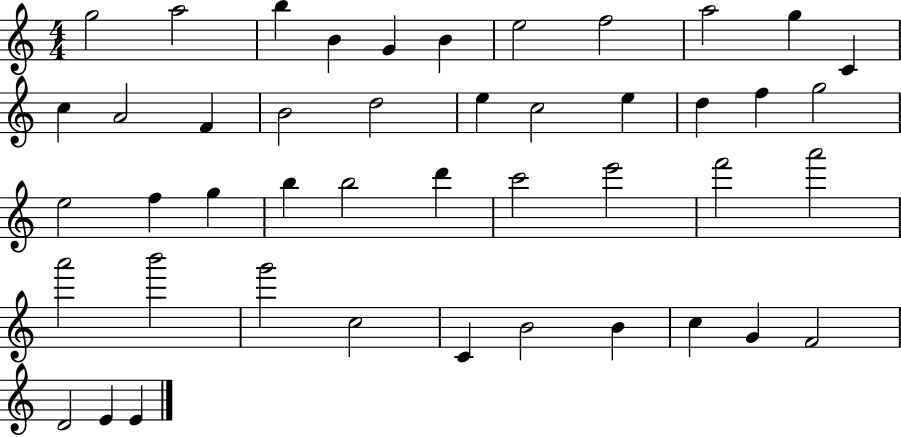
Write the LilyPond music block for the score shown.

{
  \clef treble
  \numericTimeSignature
  \time 4/4
  \key c \major
  g''2 a''2 | b''4 b'4 g'4 b'4 | e''2 f''2 | a''2 g''4 c'4 | \break c''4 a'2 f'4 | b'2 d''2 | e''4 c''2 e''4 | d''4 f''4 g''2 | \break e''2 f''4 g''4 | b''4 b''2 d'''4 | c'''2 e'''2 | f'''2 a'''2 | \break a'''2 b'''2 | g'''2 c''2 | c'4 b'2 b'4 | c''4 g'4 f'2 | \break d'2 e'4 e'4 | \bar "|."
}